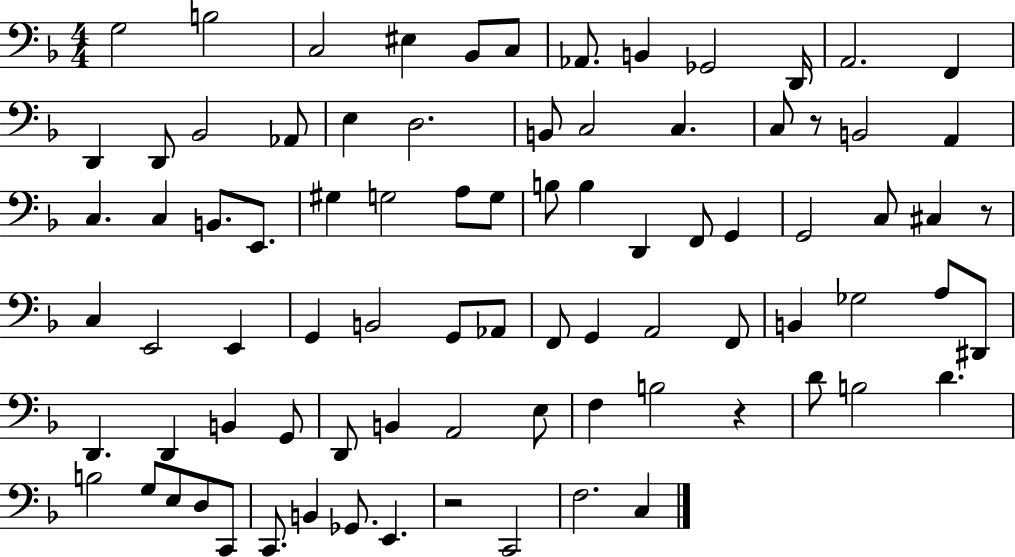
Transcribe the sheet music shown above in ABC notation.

X:1
T:
M:4/4
L:1/8
K:F clef=bass
G,4 =B,4 | C,4 ^E,2 B,, C, | _A,,3/2 =B,,2 _G,,4 D,,/2 | A,,6 F,,2 |
D,,2 D,, B,,4 _A,, | E,2 D,6 | =B,, C,4 C,3 | C, z =B,,4 A,,2 |
C,3 C,2 =B,,3/2 E,,3/2 | ^G,2 =G,4 A, =G, | =B, =B,2 D,,2 F,, G,,2 | G,,4 C, ^C,2 z |
C,2 E,,4 E,,2 | G,,2 =B,,4 G,, _A,, | F,, G,,2 A,,4 F,, | =B,,2 _G,4 A, ^D,, |
D,,3 D,,2 =B,,2 G,, | D,, =B,,2 A,,4 E, | F,2 =B,4 z2 | D =B,4 D3 |
=B,4 G, E, D, C,, | C,,3/2 =B,,2 _G,,3/2 E,,3 | z4 C,,4 | F,6 C,2 |]